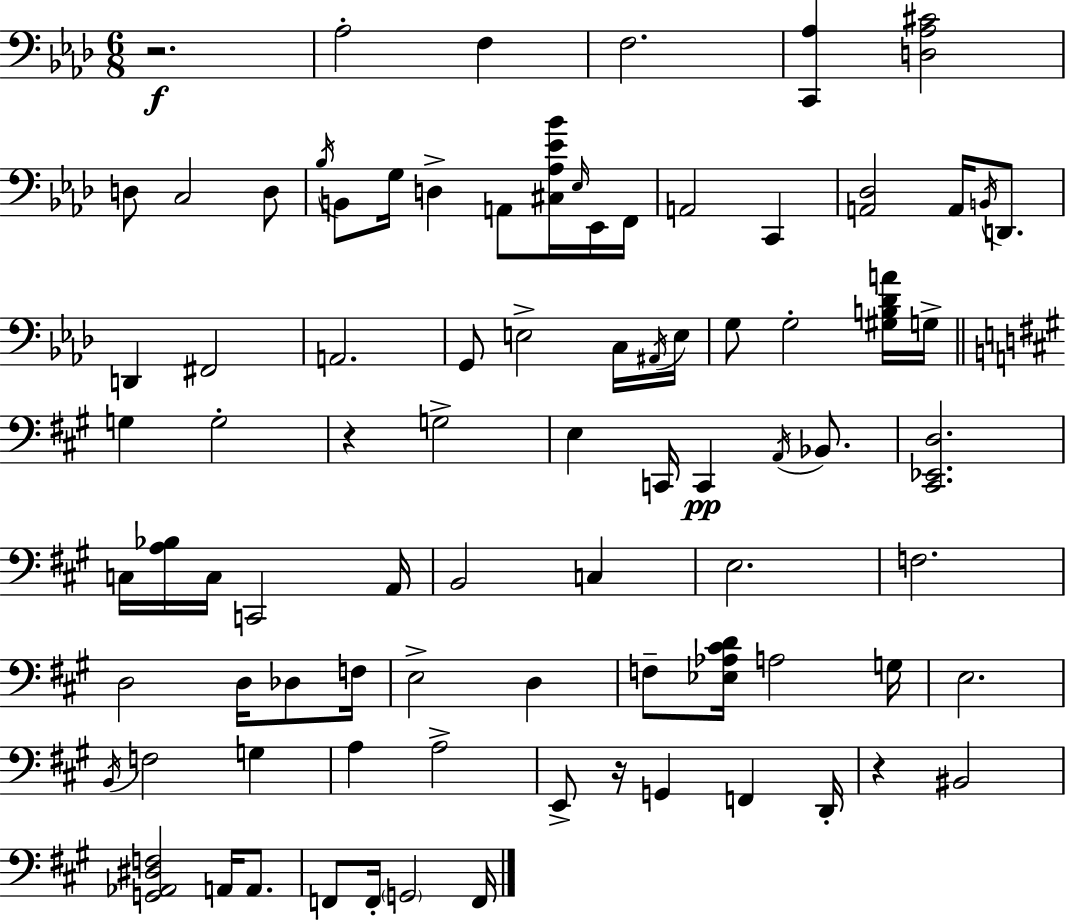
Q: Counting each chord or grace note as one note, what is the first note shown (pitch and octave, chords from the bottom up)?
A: Ab3